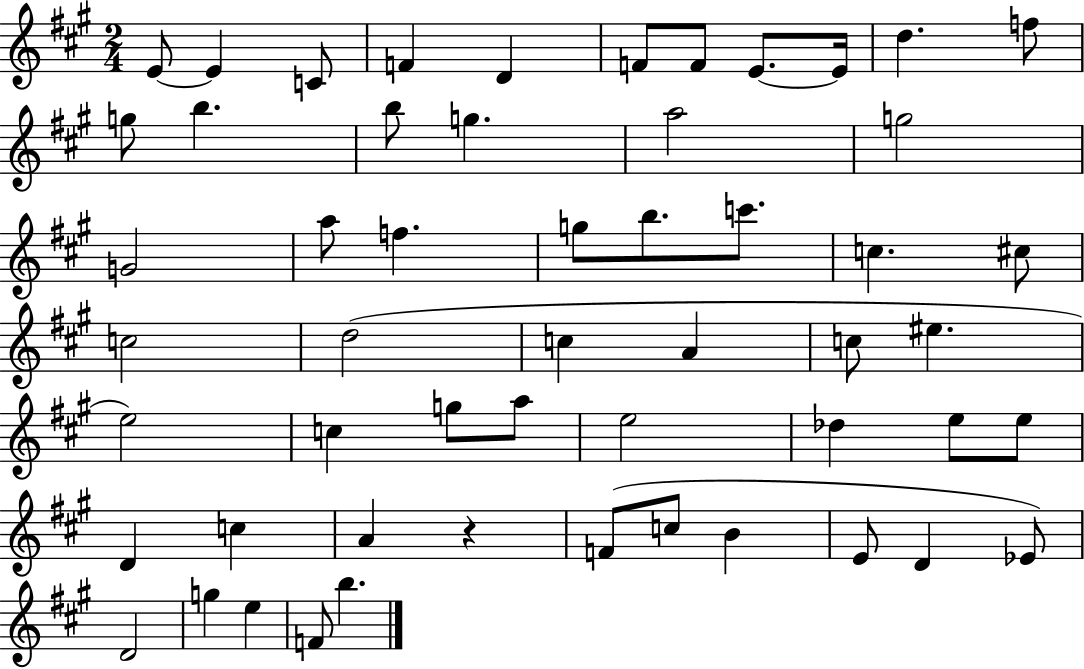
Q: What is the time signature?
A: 2/4